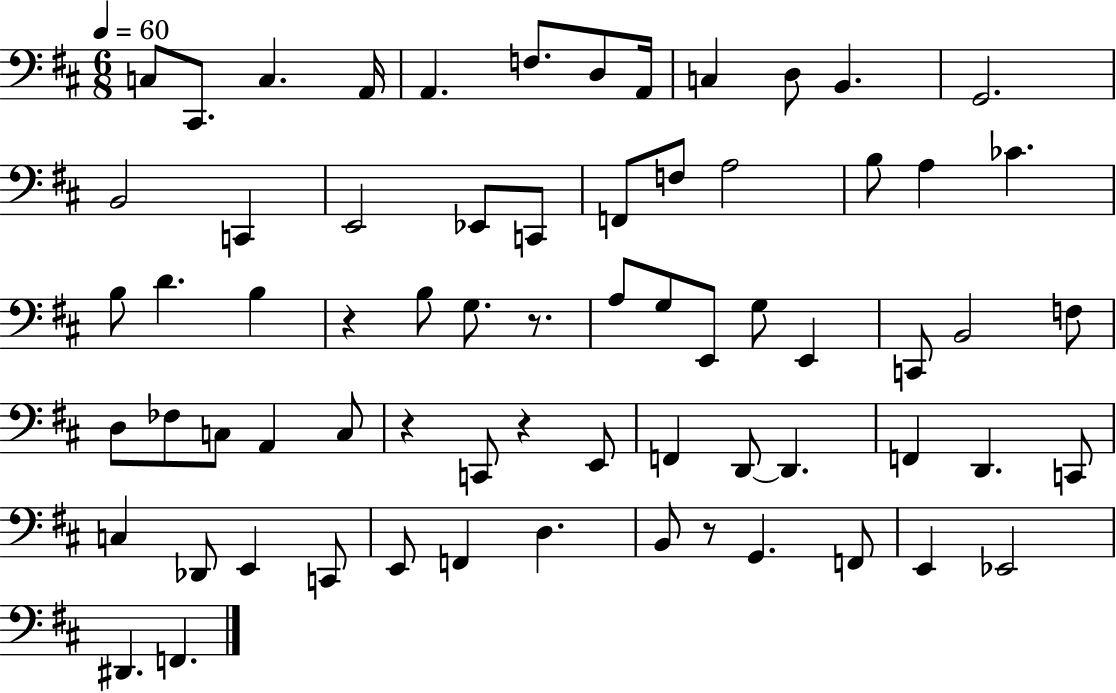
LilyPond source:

{
  \clef bass
  \numericTimeSignature
  \time 6/8
  \key d \major
  \tempo 4 = 60
  c8 cis,8. c4. a,16 | a,4. f8. d8 a,16 | c4 d8 b,4. | g,2. | \break b,2 c,4 | e,2 ees,8 c,8 | f,8 f8 a2 | b8 a4 ces'4. | \break b8 d'4. b4 | r4 b8 g8. r8. | a8 g8 e,8 g8 e,4 | c,8 b,2 f8 | \break d8 fes8 c8 a,4 c8 | r4 c,8 r4 e,8 | f,4 d,8~ d,4. | f,4 d,4. c,8 | \break c4 des,8 e,4 c,8 | e,8 f,4 d4. | b,8 r8 g,4. f,8 | e,4 ees,2 | \break dis,4. f,4. | \bar "|."
}